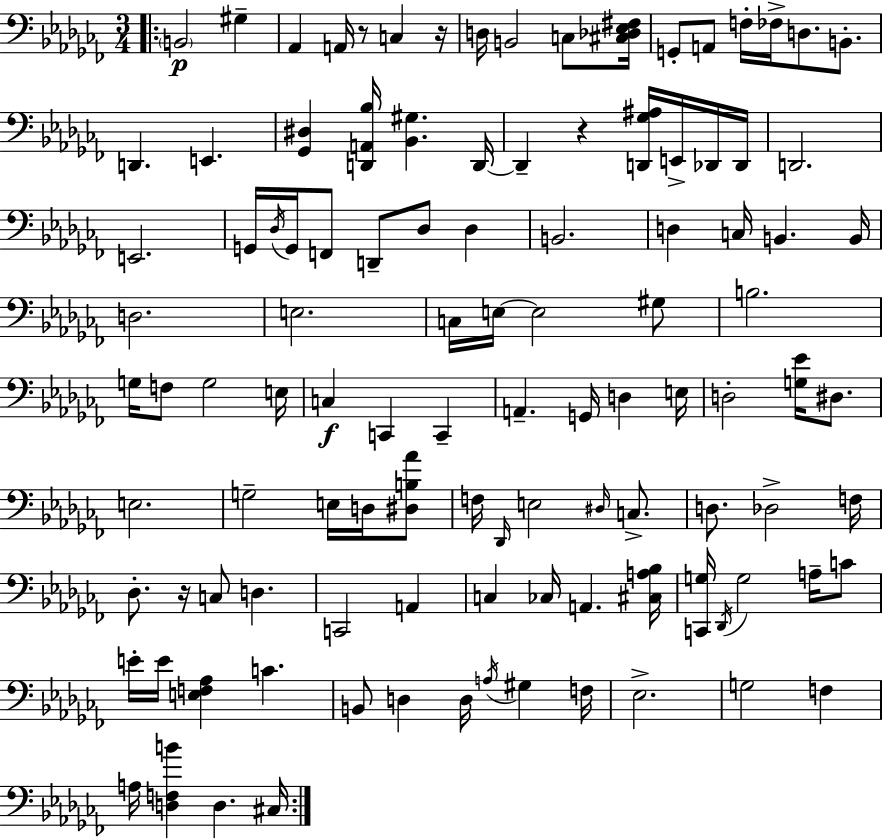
X:1
T:
M:3/4
L:1/8
K:Abm clef=bass
|: !p!=B,,4 !tenuto!^G,2 | A,,2 =A,,/2 z =C,2 z/2 | =D,/2 =B,,4 =C, [^C,_D,E,^F,]/2 | .=G,, =A,, .=F,/2 !accent!_F,/2 =D,3/2 .=B,,3/2 |
=D,,3 =E,,3 | [G,,^D,]2 [=D,,=A,,B,]/2 [B,,^G,]3 =D,,/2- | !tenuto!=D,,2 z2 [=D,,G,^A,]/2 !accent!=E,,/2 _D,,/2 _D,,/2 | =D,,6 |
=E,,6 | =G,,/2 {/D,/2} =G,,/2 =F,, !tenuto!=D,, _D, _D,2 | =B,,6 | =D,2 =C,/2 =B,,3 =B,,/2 |
=D,6 | =E,6 | =C,/2 =E,/2- =E,4 ^G, | =B,6 |
=G,/2 =F, =G,4 =E,/2 | !f!=C,2 =C,,2 !tenuto!=C,,2 | !tenuto!=A,,3 =G,,/2 =D,2 =E,/2 | .=D,4 [=G,E]/2 ^D,3/2 |
=E,6 | !tenuto!=G,4 =E,/2 =D,/2 [^D,=B,A] | =F,/2 {D,,/2} =E,4 {^D,/2} !accent!=C,3/2 | =D,3/2 !accent!_D,4 =F,/2 |
.D,3/2 z/2 =C, =D,3 | =C,,4 =A,,2 | =C,2 _C,/2 =A,,3 [^C,=A,B,]/2 | [=C,,=G,]/2 {/D,,/2} =G,4 !tenuto!=A,/2 =C |
.=E/2 =E/2 [=E,=F,A,]2 =C3 | =B,, =D,2 =D,/2 {/=A,/2} ^G,2 =F,/2 | !accent!E,6 | =G,4 =F,2 |
=A,/2 [=D,=F,=B]2 =D,3 ^C,/2 :|